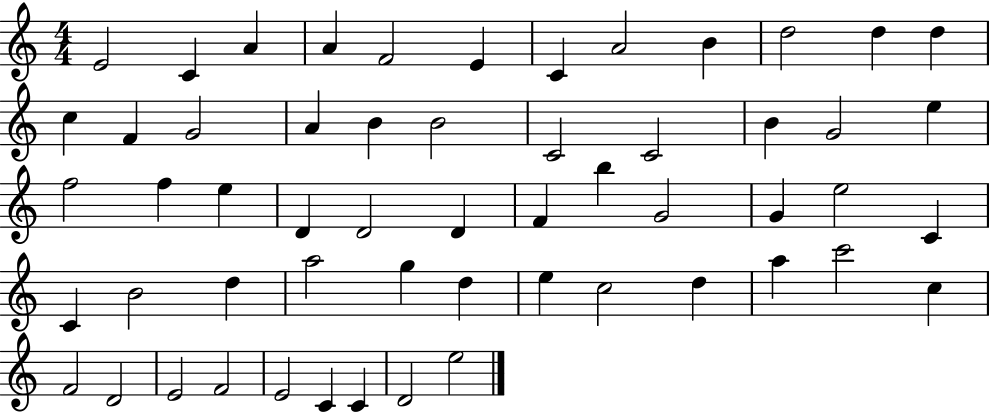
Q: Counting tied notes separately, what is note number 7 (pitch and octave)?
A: C4